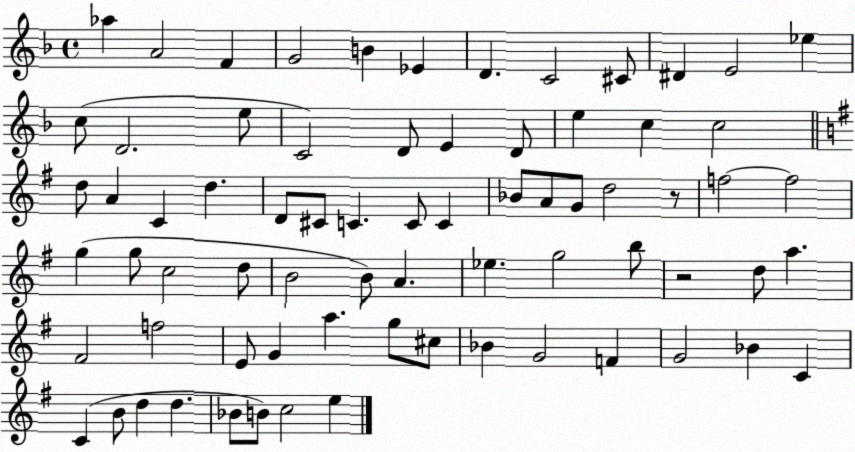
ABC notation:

X:1
T:
M:C
L:1/8
K:F
_a2 =A4 F2 | G4 =B2 _E2 | D3 C4 ^C | ^D2 E4 _e2 |
(c D6 e | C4) D E2 D | e2 c2 c4 ||
K:G
d A2 C2 d3 | D ^C =C3 =C =C2 | _B A G d4 z | =f4- =f4 |
(g2 g c4 d | B4 B) A3 | _e3 g4 b | z4 d a3 |
F4 =f4 | E G2 a3 g ^c | _B2 G4 =F2 | G4 _B2 C2 |
(C2 B d2 d3 | _B =B) c4 e2 |]